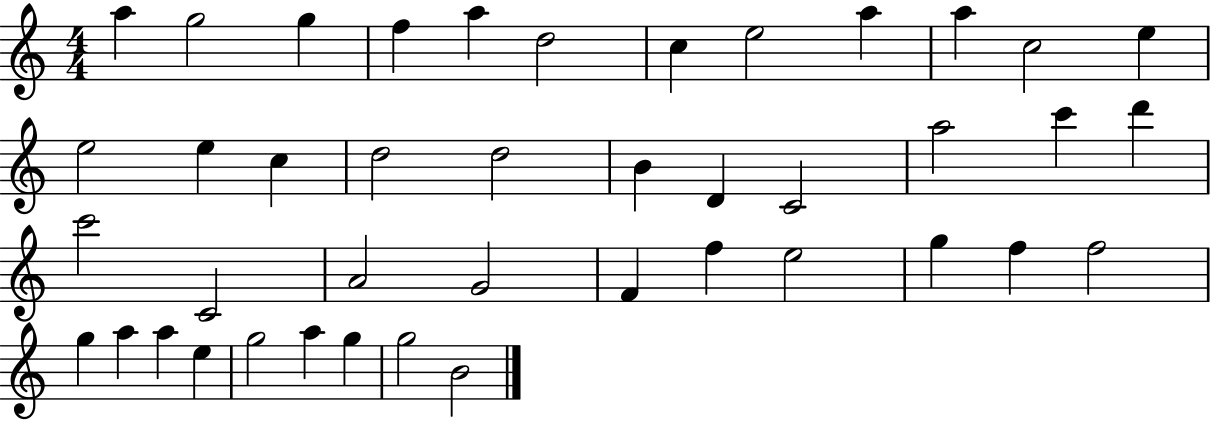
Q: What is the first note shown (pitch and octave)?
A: A5